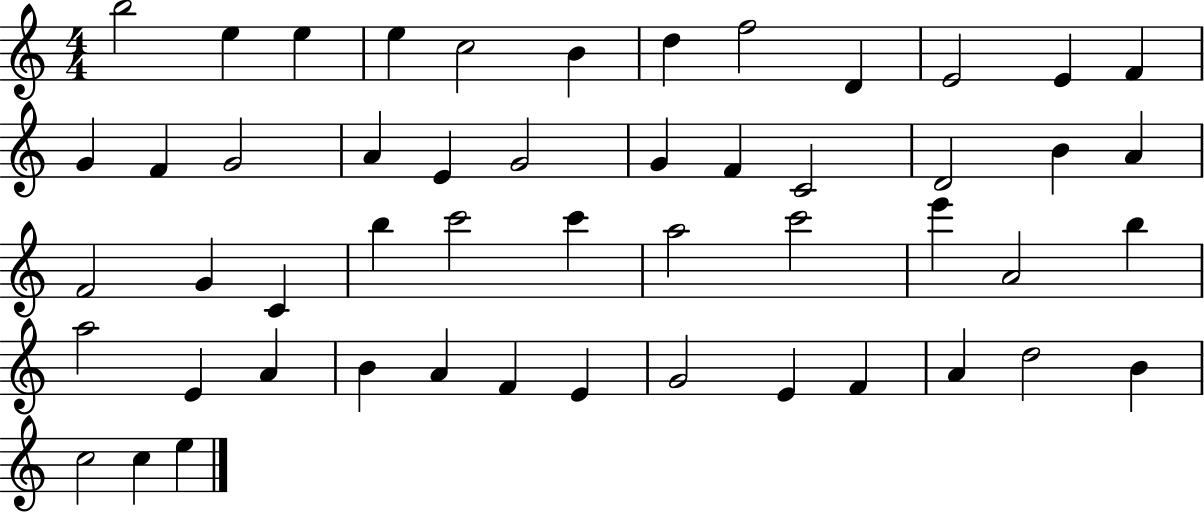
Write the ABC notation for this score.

X:1
T:
M:4/4
L:1/8
K:C
b4 e2 e2 | e2 c4 B2 | d2 f4 D2 | E4 E2 F2 |
G2 F2 G4 | A2 E2 G4 | G2 F2 C4 | D4 B2 A2 |
F4 G2 C2 | b2 c'4 c'2 | a4 c'4 | e'2 A4 b2 |
a4 E2 A2 | B2 A2 F2 E2 | G4 E2 F2 | A2 d4 B2 |
c4 c2 e2 |]